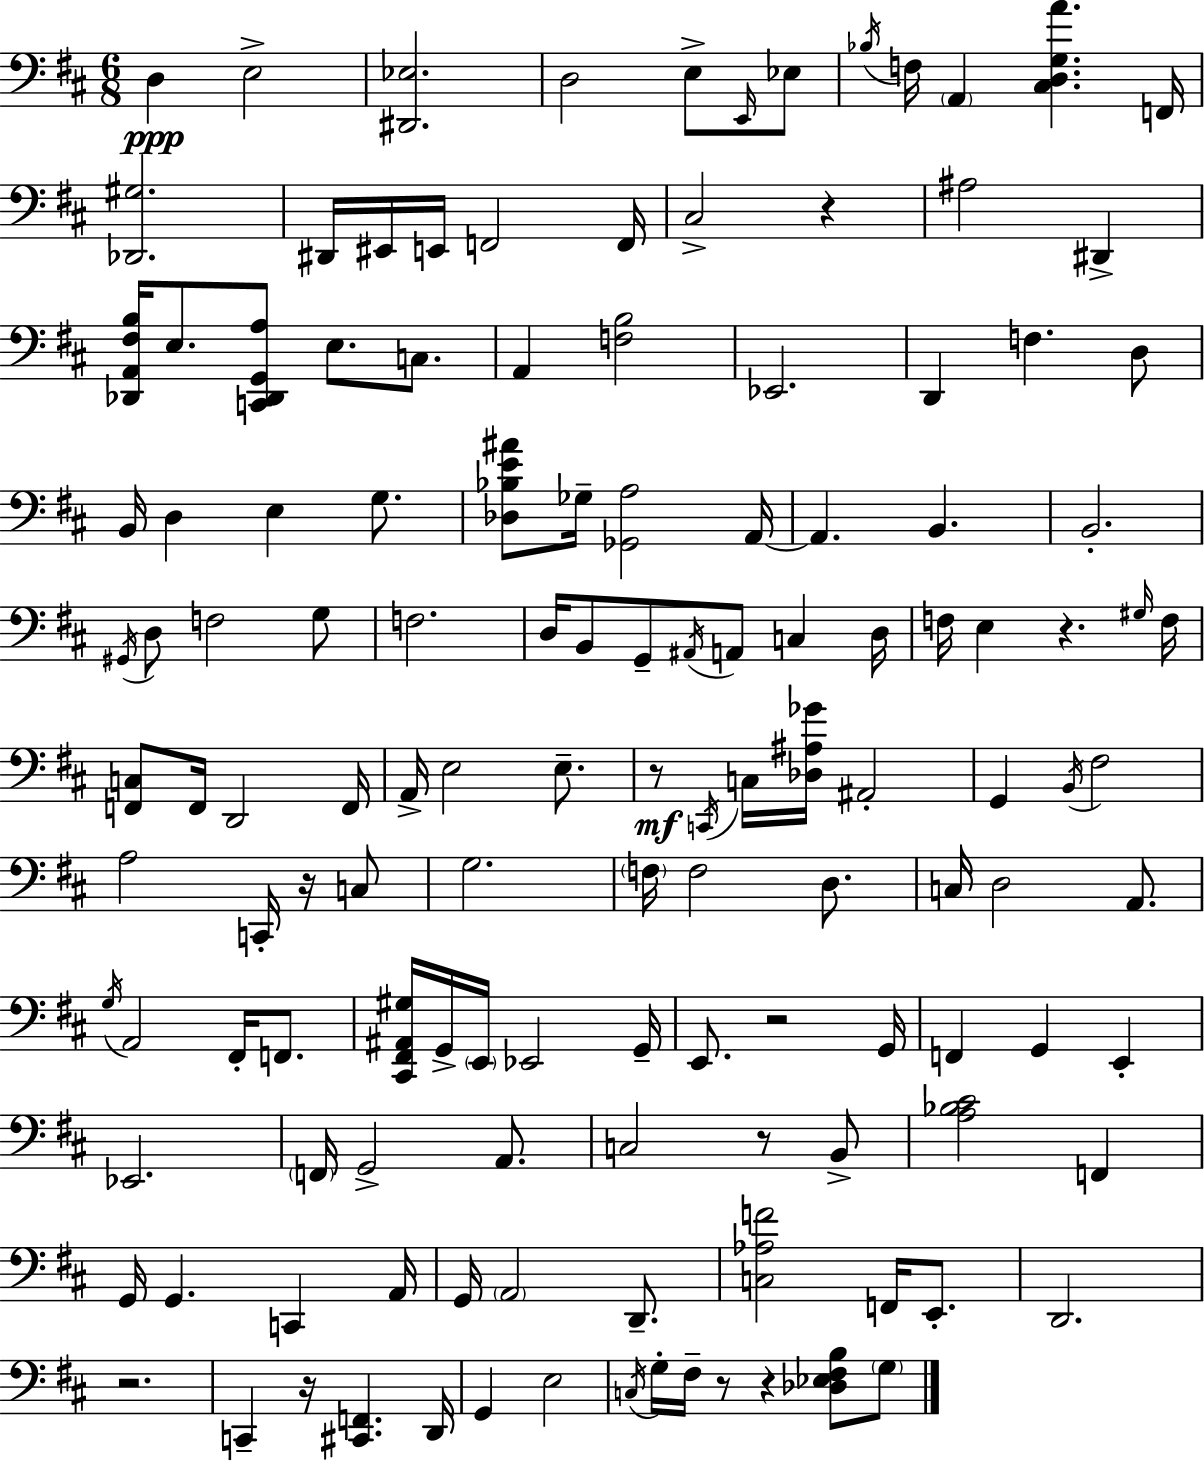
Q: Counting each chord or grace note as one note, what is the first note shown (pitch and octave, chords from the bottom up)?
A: D3